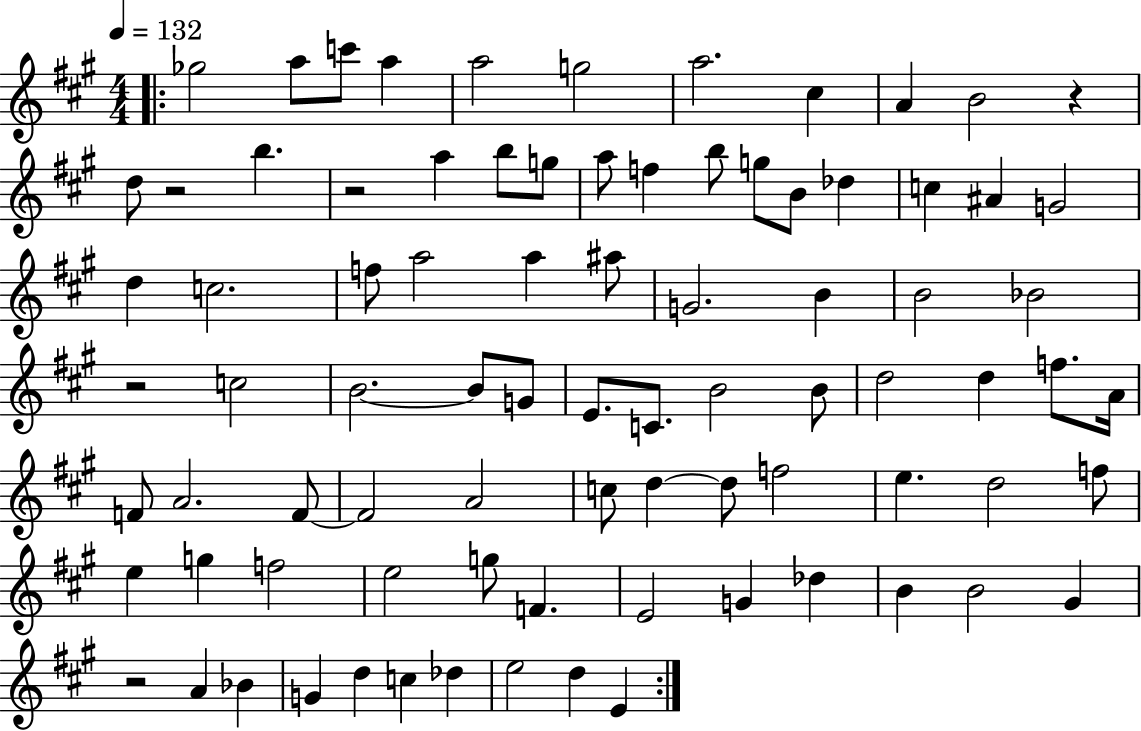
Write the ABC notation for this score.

X:1
T:
M:4/4
L:1/8
Q:1/4=132
K:A
|: _g4 a =c' a2 | a4 =g4 | a6 c2 | A2 B4 z2 |
d z4 b3 | z4 a2 b =g | a =f2 b =g B _d2 | =c2 ^A2 =G4 |
d2 =c6 | =f a4 a2 ^a | =G6 B2 | B4 _B4 |
z4 =c4 | B6- B =G | E3/2 =C3/2 B4 B | d4 d2 =f3/2 A/2 |
=F A6 =F- | =F4 A4 | =c d2- d =f4 | e3 d4 =f |
e2 =g2 =f4 | e4 =g =F3 | E4 =G2 _d2 | B2 B4 G2 |
z4 A2 _B2 | =G2 d2 =c2 _d2 | e4 d2 E2 :|